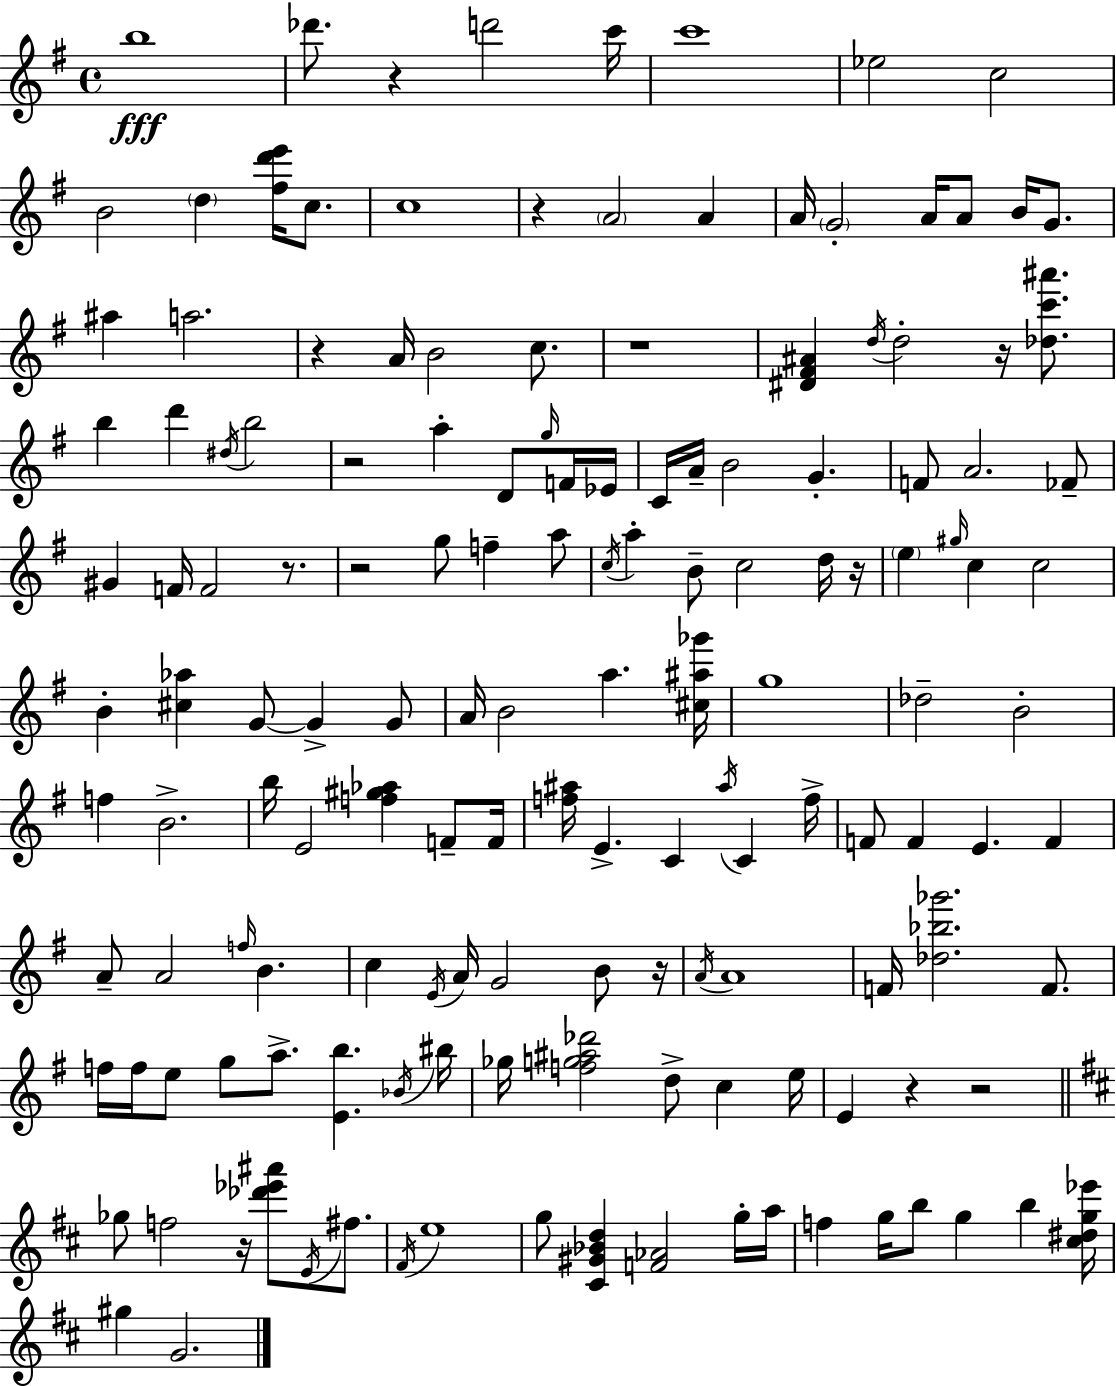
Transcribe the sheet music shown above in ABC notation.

X:1
T:
M:C
L:1/8
K:G
!fff!b8 | _d'3/2 z2 =d'4 c'/2 | c'8 | _e4 c4 |
B4 d2 [fd'e']/2 c3/2 | c8 | z2 A4 A2 | A/2 .G4 A/2 A B/2 G3/2 |
^a2 =a6 | z2 A/2 B4 c3/2 | z8 | [^DF^A]2 {/=d/2} .=d4 z/2 [_dc'^a']3/2 |
b2 d'2 {/^d/2} b4 | z4 .a2 D {g/2} =F/2 _E/2 | C/2 !tenuto!A/2 B4 .G3 | =F A6 !tenuto!_F |
^G2 =F/2 =F4 z3/2 | z4 g !tenuto!=f2 a | {/c/2} .a2 !tenuto!B c4 d/2 z/2 | e2 {^g/2} c2 c4 |
.B2 [^c_a]2 G- !accent!G2 G | A/2 B4 a3 [^c^a_g']/2 | g8 | !tenuto!_d4 .B4 |
=f2 !accent!B6 | b/2 E4 [=f^g_a]2 !tenuto!=F =F/2 | [=f^a]/2 !accent!E3 C2 {/^a/2} C2 !accent!=f/2 | =F =F2 E3 =F2 |
!tenuto!A A4 {=f/2} B3 | c2 {/E/2} A/2 G4 B z/2 | {/A/2} A8 | =F/2 [_d_b_g']6 =F3/2 |
=f/2 =f/2 e g !accent!a3/2 [Eb]3 {/_B/2} ^b/2 | _g/2 [=f=g^a_d']4 !accent!=d c2 e/2 | E2 z2 z4 ||
K:D
_g =f4 z/2 [_d'_e'^a'] {/=E/2} ^f3/2 | {/F/2} e8 | g [C^G_Bd]2 [=F_A]4 .=g/2 =a/2 | =f2 g/2 b g2 b2 [c^dg_e']/2 |
^g2 =G6 |]